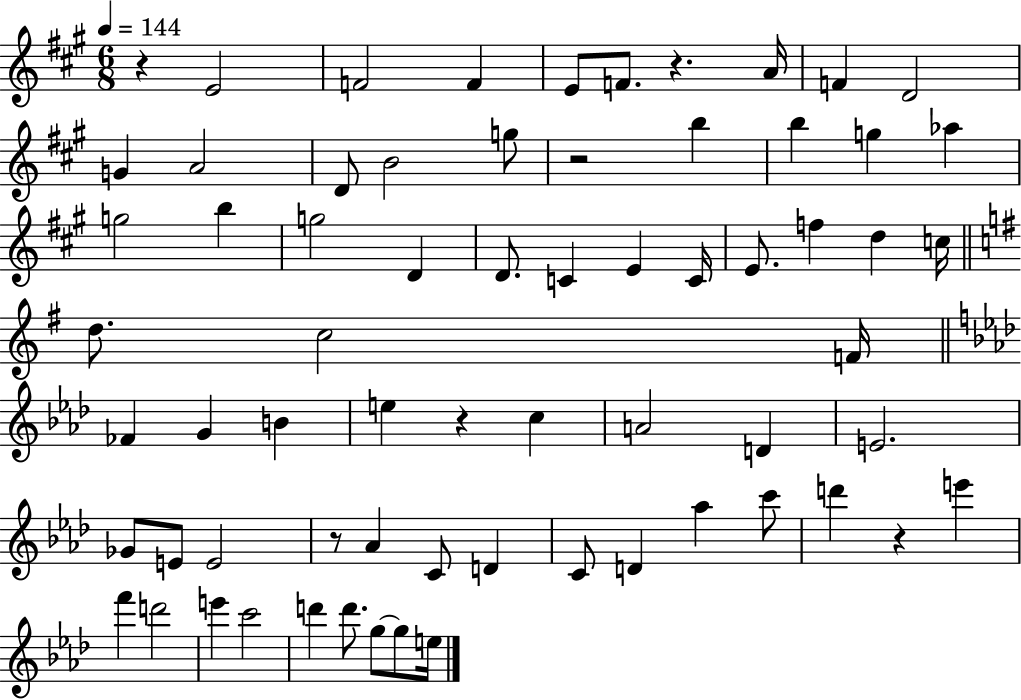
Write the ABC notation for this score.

X:1
T:
M:6/8
L:1/8
Q:1/4=144
K:A
z2 E4 | =F4 =F2 | E =F3/2 z3 A/2 | =F2 D4 |
=G2 A4 | D B4 =g | z4 b2 | b2 =g2 _a2 |
=g4 b2 | =g4 D2 | D3/2 =C2 E2 =C/2 | E3/2 =f2 d2 =c/2 ||
K:Em
d3/2 c4 =F/2 ||
K:Ab
_F2 G2 =B2 | =e2 z2 c2 | =A4 =D2 | =E6 |
_G =E =E4 | z A2 C =D2 | C =D2 a2 c' | =d'2 z2 =e'2 |
f'2 =d'4 | =e'2 c'4 | =d'2 =d'3/2 g- g =e/2 |]